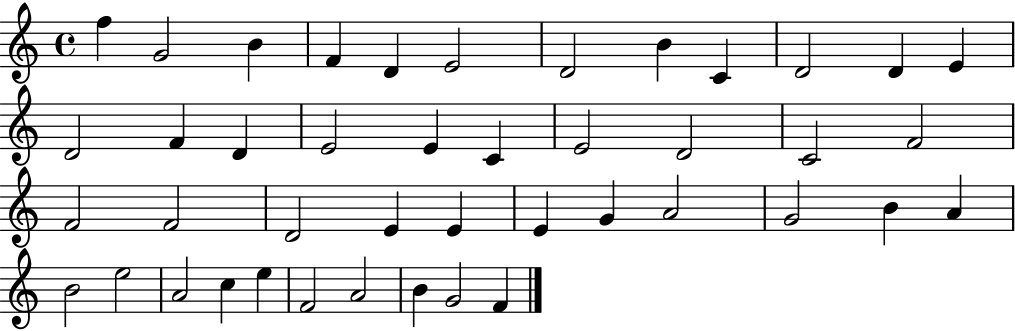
F5/q G4/h B4/q F4/q D4/q E4/h D4/h B4/q C4/q D4/h D4/q E4/q D4/h F4/q D4/q E4/h E4/q C4/q E4/h D4/h C4/h F4/h F4/h F4/h D4/h E4/q E4/q E4/q G4/q A4/h G4/h B4/q A4/q B4/h E5/h A4/h C5/q E5/q F4/h A4/h B4/q G4/h F4/q